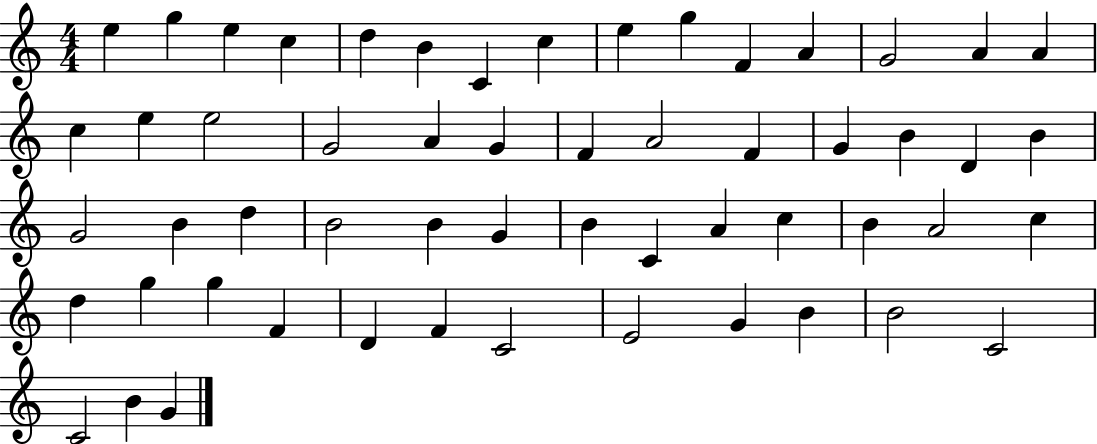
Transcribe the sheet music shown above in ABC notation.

X:1
T:
M:4/4
L:1/8
K:C
e2 g2 e2 c2 | d2 B2 C2 c2 | e2 g2 F2 A2 | G4 A2 A2 |
c2 e2 e4 | G4 A2 G2 | F2 A4 F2 | G2 B2 D2 B2 |
G4 B2 d2 | B4 B2 G2 | B2 C2 A2 c2 | B2 A4 c2 |
d2 g2 g2 F2 | D2 F2 C4 | E4 G2 B2 | B4 C4 |
C4 B2 G2 |]